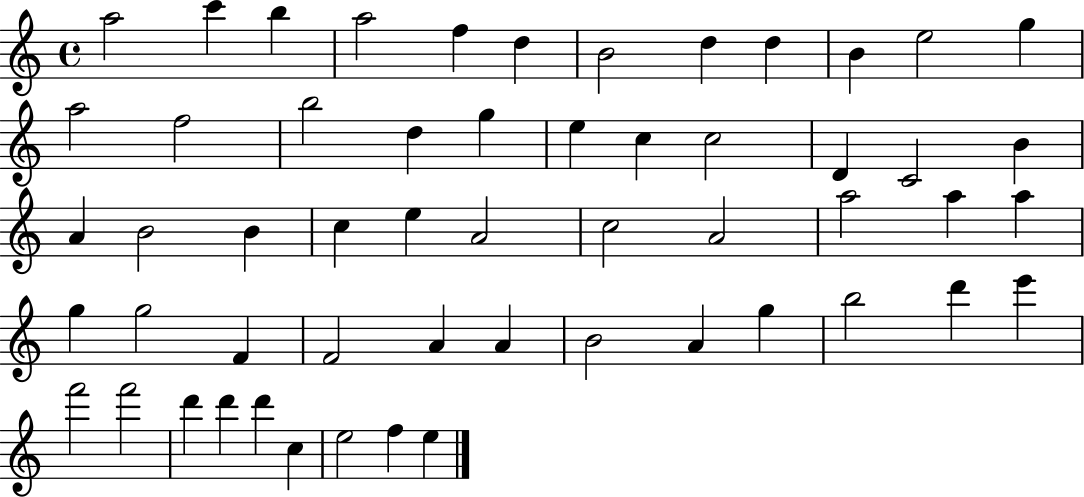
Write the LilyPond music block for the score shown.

{
  \clef treble
  \time 4/4
  \defaultTimeSignature
  \key c \major
  a''2 c'''4 b''4 | a''2 f''4 d''4 | b'2 d''4 d''4 | b'4 e''2 g''4 | \break a''2 f''2 | b''2 d''4 g''4 | e''4 c''4 c''2 | d'4 c'2 b'4 | \break a'4 b'2 b'4 | c''4 e''4 a'2 | c''2 a'2 | a''2 a''4 a''4 | \break g''4 g''2 f'4 | f'2 a'4 a'4 | b'2 a'4 g''4 | b''2 d'''4 e'''4 | \break f'''2 f'''2 | d'''4 d'''4 d'''4 c''4 | e''2 f''4 e''4 | \bar "|."
}